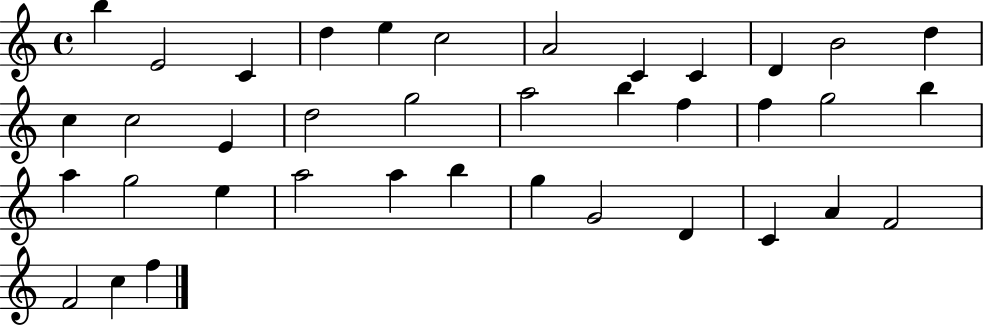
B5/q E4/h C4/q D5/q E5/q C5/h A4/h C4/q C4/q D4/q B4/h D5/q C5/q C5/h E4/q D5/h G5/h A5/h B5/q F5/q F5/q G5/h B5/q A5/q G5/h E5/q A5/h A5/q B5/q G5/q G4/h D4/q C4/q A4/q F4/h F4/h C5/q F5/q